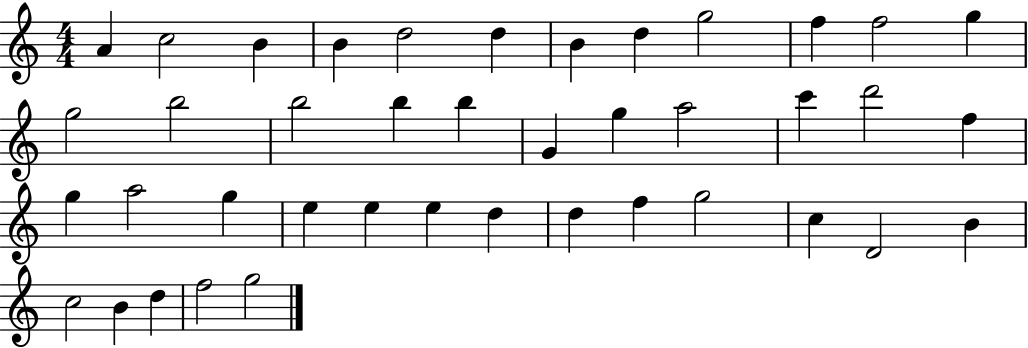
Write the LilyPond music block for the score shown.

{
  \clef treble
  \numericTimeSignature
  \time 4/4
  \key c \major
  a'4 c''2 b'4 | b'4 d''2 d''4 | b'4 d''4 g''2 | f''4 f''2 g''4 | \break g''2 b''2 | b''2 b''4 b''4 | g'4 g''4 a''2 | c'''4 d'''2 f''4 | \break g''4 a''2 g''4 | e''4 e''4 e''4 d''4 | d''4 f''4 g''2 | c''4 d'2 b'4 | \break c''2 b'4 d''4 | f''2 g''2 | \bar "|."
}